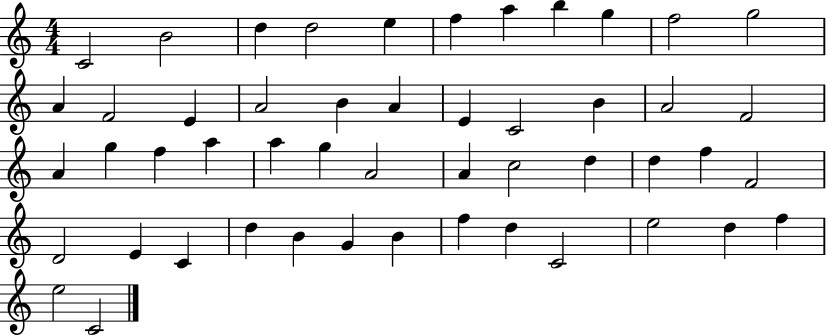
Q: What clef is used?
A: treble